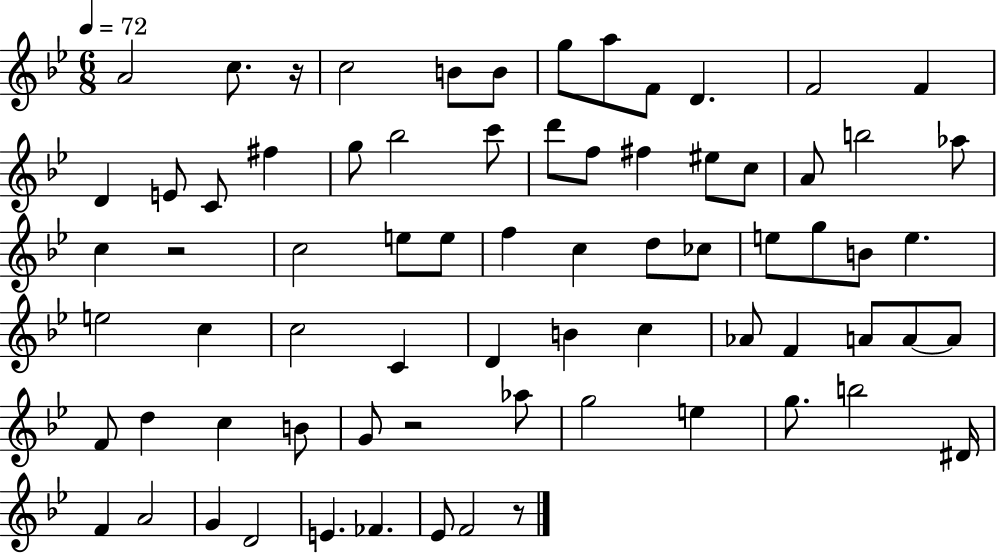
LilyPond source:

{
  \clef treble
  \numericTimeSignature
  \time 6/8
  \key bes \major
  \tempo 4 = 72
  a'2 c''8. r16 | c''2 b'8 b'8 | g''8 a''8 f'8 d'4. | f'2 f'4 | \break d'4 e'8 c'8 fis''4 | g''8 bes''2 c'''8 | d'''8 f''8 fis''4 eis''8 c''8 | a'8 b''2 aes''8 | \break c''4 r2 | c''2 e''8 e''8 | f''4 c''4 d''8 ces''8 | e''8 g''8 b'8 e''4. | \break e''2 c''4 | c''2 c'4 | d'4 b'4 c''4 | aes'8 f'4 a'8 a'8~ a'8 | \break f'8 d''4 c''4 b'8 | g'8 r2 aes''8 | g''2 e''4 | g''8. b''2 dis'16 | \break f'4 a'2 | g'4 d'2 | e'4. fes'4. | ees'8 f'2 r8 | \break \bar "|."
}